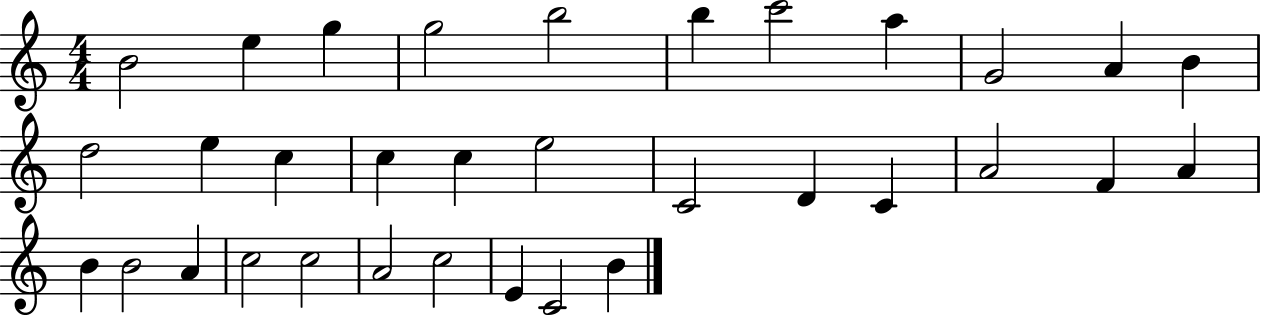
X:1
T:
M:4/4
L:1/8
K:C
B4 e2 g2 | g4 b4 | b2 c'4 a2 | G4 A2 B2 |
d4 e2 c2 | c2 c2 e4 | C4 D2 C2 | A4 F2 A2 |
B2 B4 A2 | c4 c4 | A4 c4 | E2 C4 B2 |]